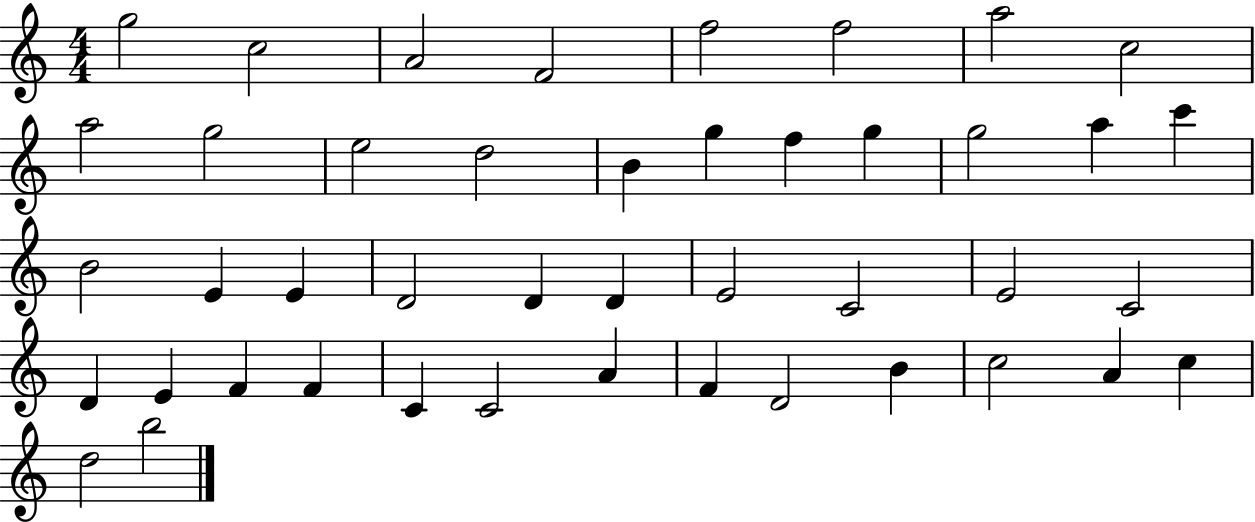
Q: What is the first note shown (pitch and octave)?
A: G5